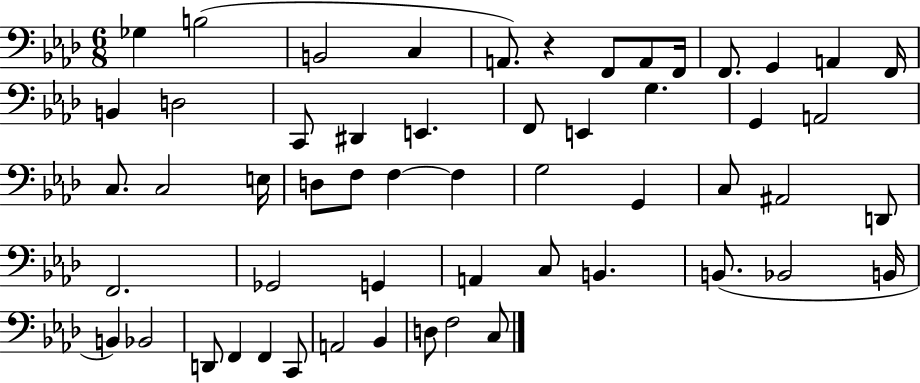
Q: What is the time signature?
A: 6/8